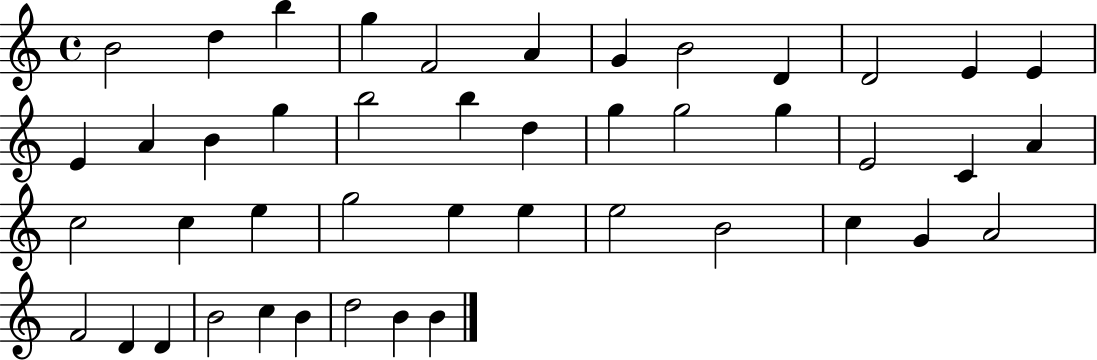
B4/h D5/q B5/q G5/q F4/h A4/q G4/q B4/h D4/q D4/h E4/q E4/q E4/q A4/q B4/q G5/q B5/h B5/q D5/q G5/q G5/h G5/q E4/h C4/q A4/q C5/h C5/q E5/q G5/h E5/q E5/q E5/h B4/h C5/q G4/q A4/h F4/h D4/q D4/q B4/h C5/q B4/q D5/h B4/q B4/q